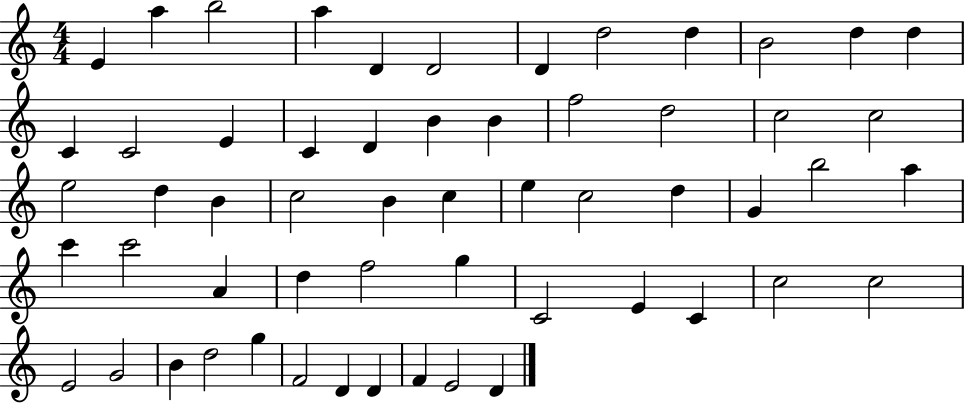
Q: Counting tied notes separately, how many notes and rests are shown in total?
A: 57